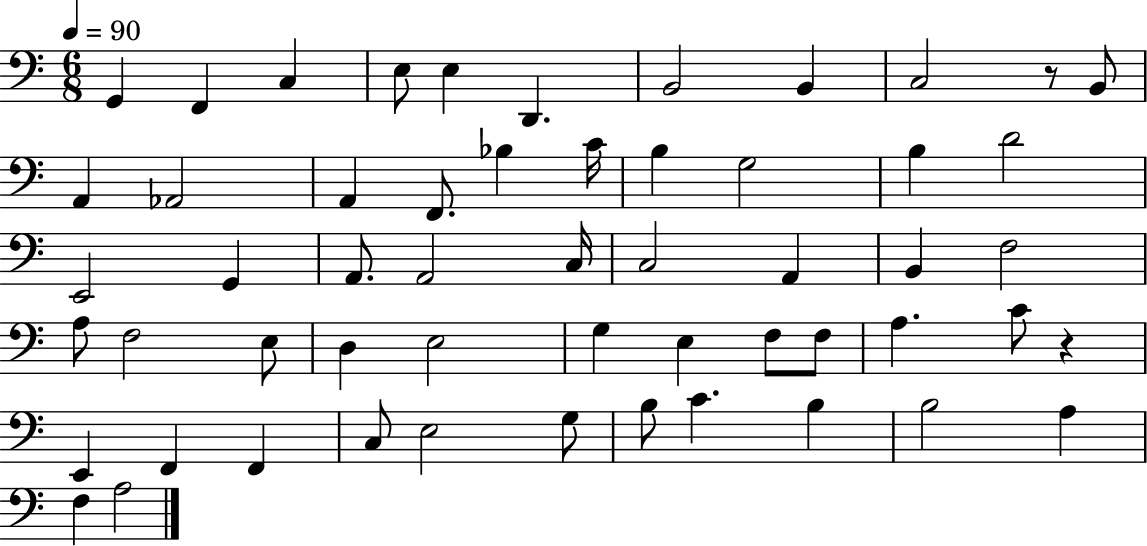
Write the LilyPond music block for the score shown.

{
  \clef bass
  \numericTimeSignature
  \time 6/8
  \key c \major
  \tempo 4 = 90
  g,4 f,4 c4 | e8 e4 d,4. | b,2 b,4 | c2 r8 b,8 | \break a,4 aes,2 | a,4 f,8. bes4 c'16 | b4 g2 | b4 d'2 | \break e,2 g,4 | a,8. a,2 c16 | c2 a,4 | b,4 f2 | \break a8 f2 e8 | d4 e2 | g4 e4 f8 f8 | a4. c'8 r4 | \break e,4 f,4 f,4 | c8 e2 g8 | b8 c'4. b4 | b2 a4 | \break f4 a2 | \bar "|."
}